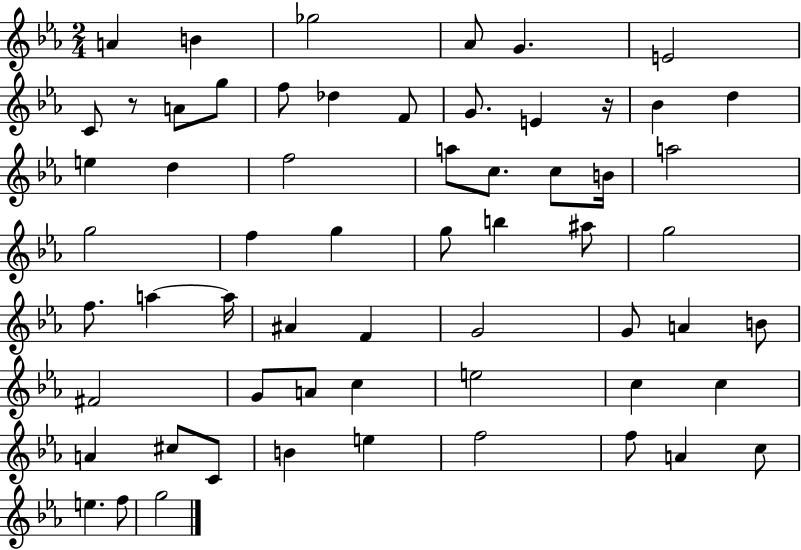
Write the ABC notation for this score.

X:1
T:
M:2/4
L:1/8
K:Eb
=A2 =B2 | _g4 | A G3 | =E4 |
C z =A g | f _d2 F | G3/2 =E2 z/2 | B2 d2 |
=e2 d2 | f4 | =a c3/2 c =B/2 | =a4 |
g4 | f2 g2 | g =b2 ^a | g4 |
f3/2 =a2- =a/2 | ^A2 F2 | G4 | G =A2 =B |
^F4 | G =A c2 | =e4 | c2 c2 |
=A2 ^c =C | =B2 =e2 | f4 | f =A2 c |
=e3 f | g4 |]